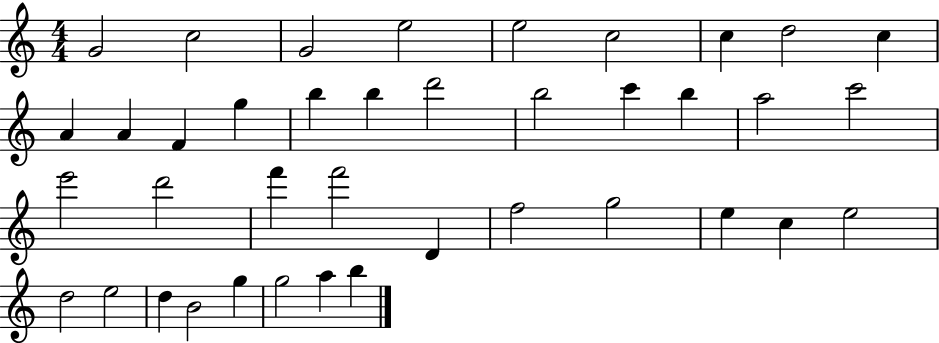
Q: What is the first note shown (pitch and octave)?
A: G4